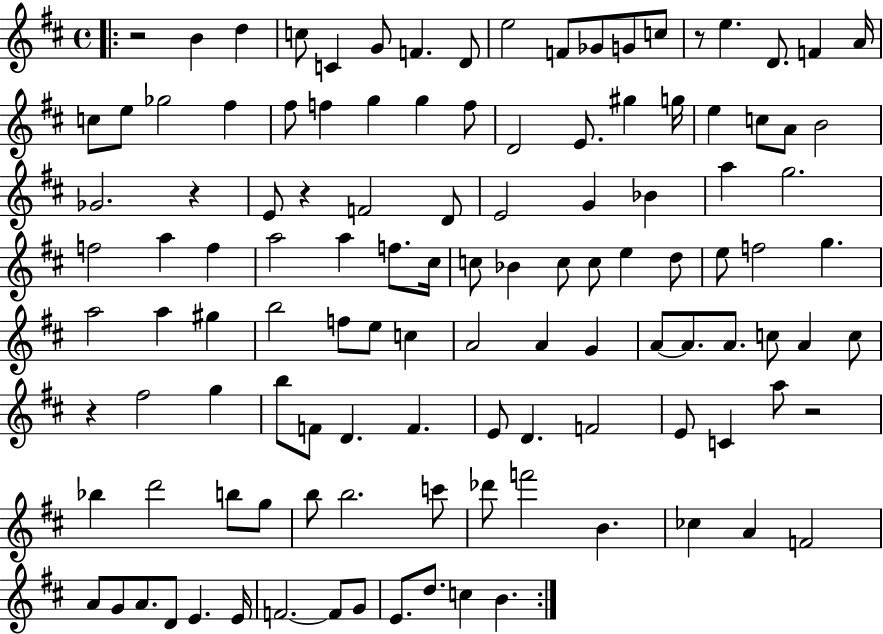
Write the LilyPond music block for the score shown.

{
  \clef treble
  \time 4/4
  \defaultTimeSignature
  \key d \major
  \repeat volta 2 { \bar ".|:" r2 b'4 d''4 | c''8 c'4 g'8 f'4. d'8 | e''2 f'8 ges'8 g'8 c''8 | r8 e''4. d'8. f'4 a'16 | \break c''8 e''8 ges''2 fis''4 | fis''8 f''4 g''4 g''4 f''8 | d'2 e'8. gis''4 g''16 | e''4 c''8 a'8 b'2 | \break ges'2. r4 | e'8 r4 f'2 d'8 | e'2 g'4 bes'4 | a''4 g''2. | \break f''2 a''4 f''4 | a''2 a''4 f''8. cis''16 | c''8 bes'4 c''8 c''8 e''4 d''8 | e''8 f''2 g''4. | \break a''2 a''4 gis''4 | b''2 f''8 e''8 c''4 | a'2 a'4 g'4 | a'8~ a'8. a'8. c''8 a'4 c''8 | \break r4 fis''2 g''4 | b''8 f'8 d'4. f'4. | e'8 d'4. f'2 | e'8 c'4 a''8 r2 | \break bes''4 d'''2 b''8 g''8 | b''8 b''2. c'''8 | des'''8 f'''2 b'4. | ces''4 a'4 f'2 | \break a'8 g'8 a'8. d'8 e'4. e'16 | f'2.~ f'8 g'8 | e'8. d''8. c''4 b'4. | }
}